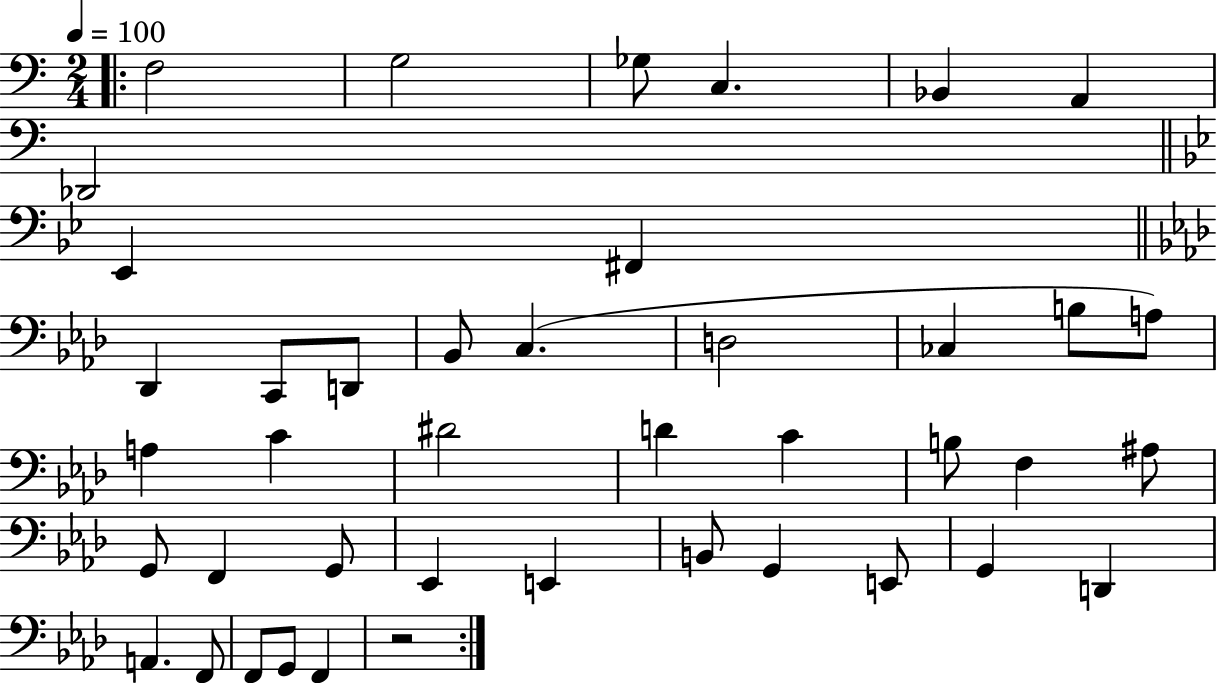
F3/h G3/h Gb3/e C3/q. Bb2/q A2/q Db2/h Eb2/q F#2/q Db2/q C2/e D2/e Bb2/e C3/q. D3/h Cb3/q B3/e A3/e A3/q C4/q D#4/h D4/q C4/q B3/e F3/q A#3/e G2/e F2/q G2/e Eb2/q E2/q B2/e G2/q E2/e G2/q D2/q A2/q. F2/e F2/e G2/e F2/q R/h